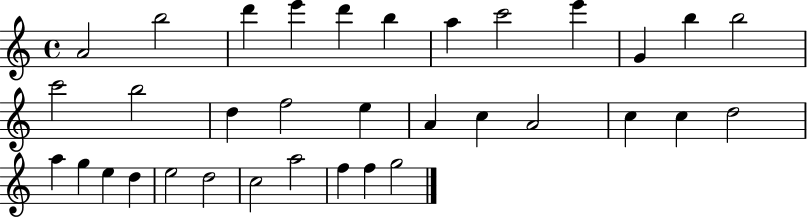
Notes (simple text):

A4/h B5/h D6/q E6/q D6/q B5/q A5/q C6/h E6/q G4/q B5/q B5/h C6/h B5/h D5/q F5/h E5/q A4/q C5/q A4/h C5/q C5/q D5/h A5/q G5/q E5/q D5/q E5/h D5/h C5/h A5/h F5/q F5/q G5/h